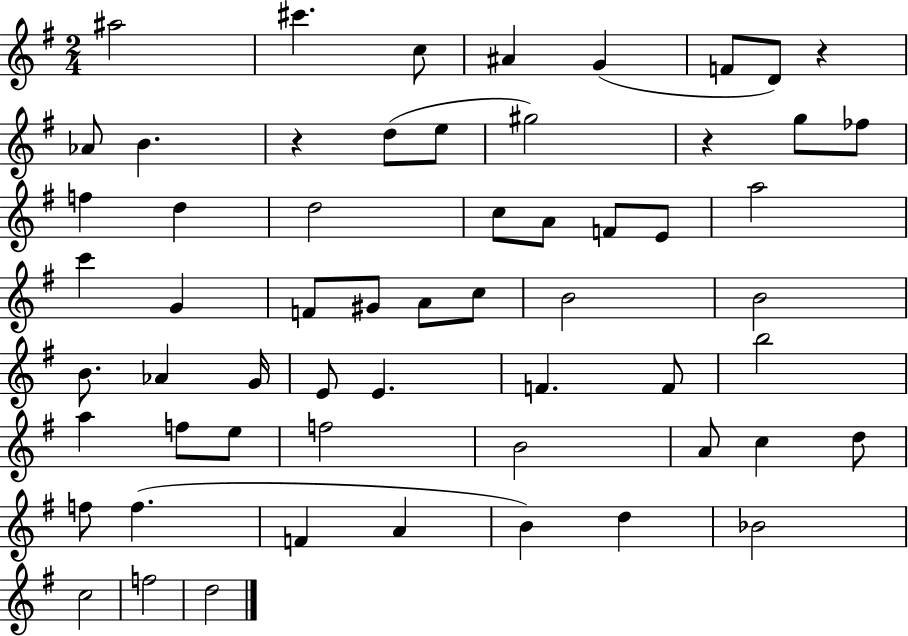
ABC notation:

X:1
T:
M:2/4
L:1/8
K:G
^a4 | ^c'3 =c | ^A2 (G2 | =F D) z2 |
_A B3 | z2 (d e | ^g4) | z2 g _f |
=f2 d2 | d4 | c A =F E | a4 |
c'2 G2 | =F ^G A c | B4 | B4 |
B3/2 _A2 G/2 | E E3 | =F3 =F | b4 |
a2 =f e | =f4 | B4 | A c2 d |
=f (=f3 | =F2 A2 | B2) d2 | _B4 |
c4 | =f4 | d4 |]